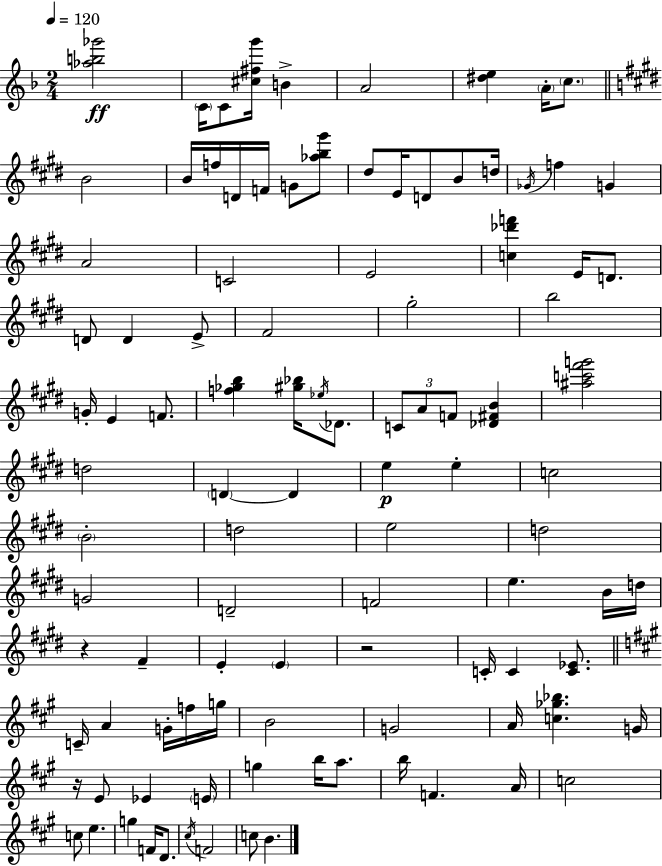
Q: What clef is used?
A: treble